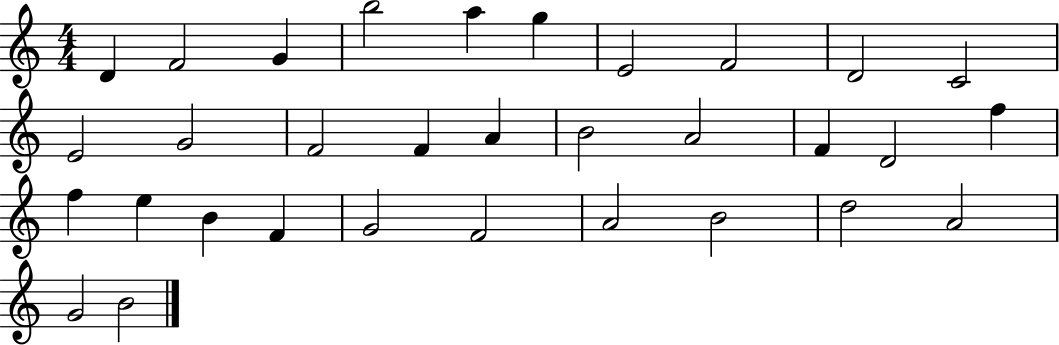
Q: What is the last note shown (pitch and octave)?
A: B4